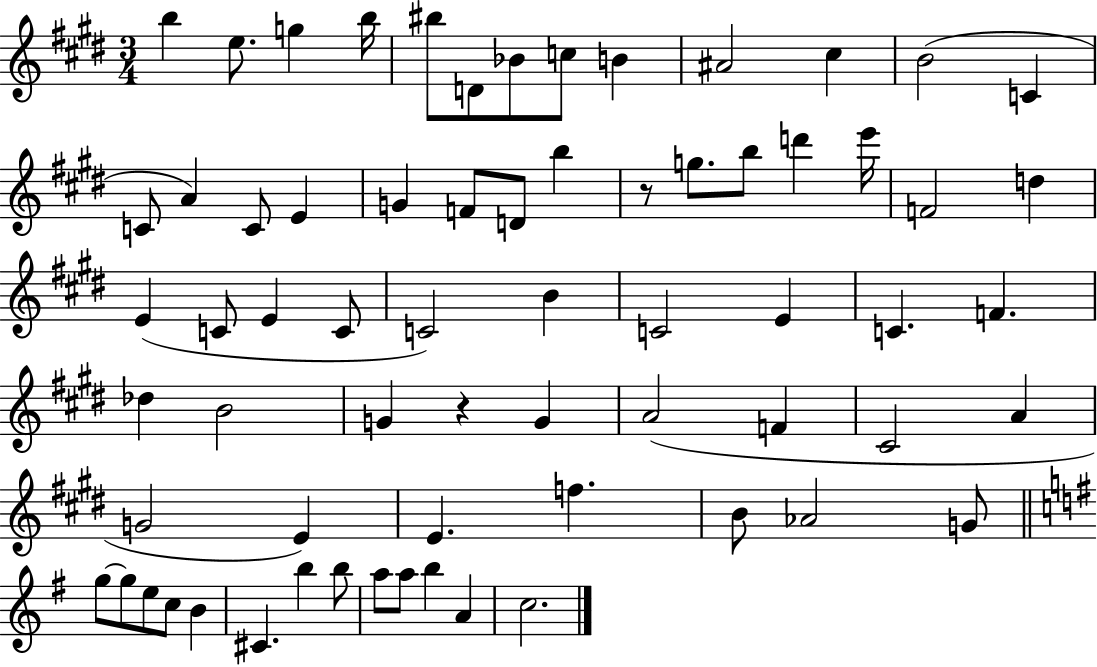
{
  \clef treble
  \numericTimeSignature
  \time 3/4
  \key e \major
  b''4 e''8. g''4 b''16 | bis''8 d'8 bes'8 c''8 b'4 | ais'2 cis''4 | b'2( c'4 | \break c'8 a'4) c'8 e'4 | g'4 f'8 d'8 b''4 | r8 g''8. b''8 d'''4 e'''16 | f'2 d''4 | \break e'4( c'8 e'4 c'8 | c'2) b'4 | c'2 e'4 | c'4. f'4. | \break des''4 b'2 | g'4 r4 g'4 | a'2( f'4 | cis'2 a'4 | \break g'2 e'4) | e'4. f''4. | b'8 aes'2 g'8 | \bar "||" \break \key e \minor g''8~ g''8 e''8 c''8 b'4 | cis'4. b''4 b''8 | a''8 a''8 b''4 a'4 | c''2. | \break \bar "|."
}